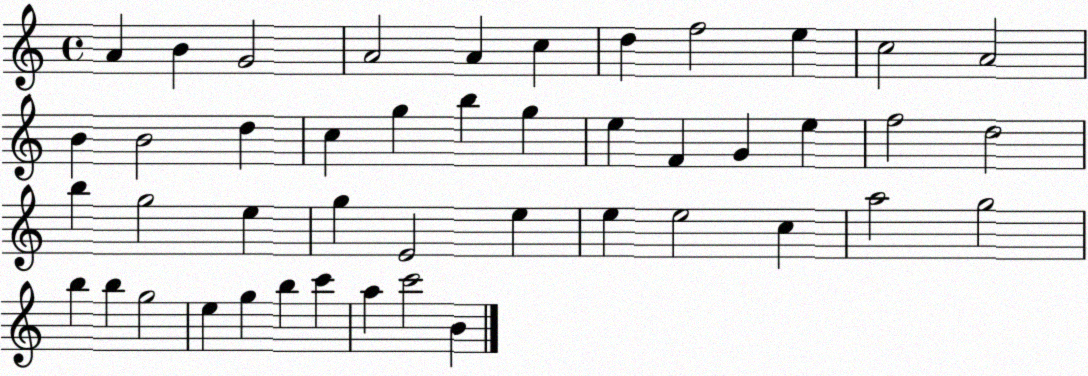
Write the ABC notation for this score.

X:1
T:
M:C
L:1/8
K:C
A2 B2 G4 | A4 A2 c2 | d2 f4 e2 | c4 A4 |
B2 B4 d2 | c2 g2 b2 g2 | e2 F2 G2 e2 | f4 d4 |
b2 g4 e2 | g2 E4 e2 | e2 e4 c2 | a4 g4 |
b2 b2 g4 | e2 g2 b2 c'2 | a2 c'4 B2 |]